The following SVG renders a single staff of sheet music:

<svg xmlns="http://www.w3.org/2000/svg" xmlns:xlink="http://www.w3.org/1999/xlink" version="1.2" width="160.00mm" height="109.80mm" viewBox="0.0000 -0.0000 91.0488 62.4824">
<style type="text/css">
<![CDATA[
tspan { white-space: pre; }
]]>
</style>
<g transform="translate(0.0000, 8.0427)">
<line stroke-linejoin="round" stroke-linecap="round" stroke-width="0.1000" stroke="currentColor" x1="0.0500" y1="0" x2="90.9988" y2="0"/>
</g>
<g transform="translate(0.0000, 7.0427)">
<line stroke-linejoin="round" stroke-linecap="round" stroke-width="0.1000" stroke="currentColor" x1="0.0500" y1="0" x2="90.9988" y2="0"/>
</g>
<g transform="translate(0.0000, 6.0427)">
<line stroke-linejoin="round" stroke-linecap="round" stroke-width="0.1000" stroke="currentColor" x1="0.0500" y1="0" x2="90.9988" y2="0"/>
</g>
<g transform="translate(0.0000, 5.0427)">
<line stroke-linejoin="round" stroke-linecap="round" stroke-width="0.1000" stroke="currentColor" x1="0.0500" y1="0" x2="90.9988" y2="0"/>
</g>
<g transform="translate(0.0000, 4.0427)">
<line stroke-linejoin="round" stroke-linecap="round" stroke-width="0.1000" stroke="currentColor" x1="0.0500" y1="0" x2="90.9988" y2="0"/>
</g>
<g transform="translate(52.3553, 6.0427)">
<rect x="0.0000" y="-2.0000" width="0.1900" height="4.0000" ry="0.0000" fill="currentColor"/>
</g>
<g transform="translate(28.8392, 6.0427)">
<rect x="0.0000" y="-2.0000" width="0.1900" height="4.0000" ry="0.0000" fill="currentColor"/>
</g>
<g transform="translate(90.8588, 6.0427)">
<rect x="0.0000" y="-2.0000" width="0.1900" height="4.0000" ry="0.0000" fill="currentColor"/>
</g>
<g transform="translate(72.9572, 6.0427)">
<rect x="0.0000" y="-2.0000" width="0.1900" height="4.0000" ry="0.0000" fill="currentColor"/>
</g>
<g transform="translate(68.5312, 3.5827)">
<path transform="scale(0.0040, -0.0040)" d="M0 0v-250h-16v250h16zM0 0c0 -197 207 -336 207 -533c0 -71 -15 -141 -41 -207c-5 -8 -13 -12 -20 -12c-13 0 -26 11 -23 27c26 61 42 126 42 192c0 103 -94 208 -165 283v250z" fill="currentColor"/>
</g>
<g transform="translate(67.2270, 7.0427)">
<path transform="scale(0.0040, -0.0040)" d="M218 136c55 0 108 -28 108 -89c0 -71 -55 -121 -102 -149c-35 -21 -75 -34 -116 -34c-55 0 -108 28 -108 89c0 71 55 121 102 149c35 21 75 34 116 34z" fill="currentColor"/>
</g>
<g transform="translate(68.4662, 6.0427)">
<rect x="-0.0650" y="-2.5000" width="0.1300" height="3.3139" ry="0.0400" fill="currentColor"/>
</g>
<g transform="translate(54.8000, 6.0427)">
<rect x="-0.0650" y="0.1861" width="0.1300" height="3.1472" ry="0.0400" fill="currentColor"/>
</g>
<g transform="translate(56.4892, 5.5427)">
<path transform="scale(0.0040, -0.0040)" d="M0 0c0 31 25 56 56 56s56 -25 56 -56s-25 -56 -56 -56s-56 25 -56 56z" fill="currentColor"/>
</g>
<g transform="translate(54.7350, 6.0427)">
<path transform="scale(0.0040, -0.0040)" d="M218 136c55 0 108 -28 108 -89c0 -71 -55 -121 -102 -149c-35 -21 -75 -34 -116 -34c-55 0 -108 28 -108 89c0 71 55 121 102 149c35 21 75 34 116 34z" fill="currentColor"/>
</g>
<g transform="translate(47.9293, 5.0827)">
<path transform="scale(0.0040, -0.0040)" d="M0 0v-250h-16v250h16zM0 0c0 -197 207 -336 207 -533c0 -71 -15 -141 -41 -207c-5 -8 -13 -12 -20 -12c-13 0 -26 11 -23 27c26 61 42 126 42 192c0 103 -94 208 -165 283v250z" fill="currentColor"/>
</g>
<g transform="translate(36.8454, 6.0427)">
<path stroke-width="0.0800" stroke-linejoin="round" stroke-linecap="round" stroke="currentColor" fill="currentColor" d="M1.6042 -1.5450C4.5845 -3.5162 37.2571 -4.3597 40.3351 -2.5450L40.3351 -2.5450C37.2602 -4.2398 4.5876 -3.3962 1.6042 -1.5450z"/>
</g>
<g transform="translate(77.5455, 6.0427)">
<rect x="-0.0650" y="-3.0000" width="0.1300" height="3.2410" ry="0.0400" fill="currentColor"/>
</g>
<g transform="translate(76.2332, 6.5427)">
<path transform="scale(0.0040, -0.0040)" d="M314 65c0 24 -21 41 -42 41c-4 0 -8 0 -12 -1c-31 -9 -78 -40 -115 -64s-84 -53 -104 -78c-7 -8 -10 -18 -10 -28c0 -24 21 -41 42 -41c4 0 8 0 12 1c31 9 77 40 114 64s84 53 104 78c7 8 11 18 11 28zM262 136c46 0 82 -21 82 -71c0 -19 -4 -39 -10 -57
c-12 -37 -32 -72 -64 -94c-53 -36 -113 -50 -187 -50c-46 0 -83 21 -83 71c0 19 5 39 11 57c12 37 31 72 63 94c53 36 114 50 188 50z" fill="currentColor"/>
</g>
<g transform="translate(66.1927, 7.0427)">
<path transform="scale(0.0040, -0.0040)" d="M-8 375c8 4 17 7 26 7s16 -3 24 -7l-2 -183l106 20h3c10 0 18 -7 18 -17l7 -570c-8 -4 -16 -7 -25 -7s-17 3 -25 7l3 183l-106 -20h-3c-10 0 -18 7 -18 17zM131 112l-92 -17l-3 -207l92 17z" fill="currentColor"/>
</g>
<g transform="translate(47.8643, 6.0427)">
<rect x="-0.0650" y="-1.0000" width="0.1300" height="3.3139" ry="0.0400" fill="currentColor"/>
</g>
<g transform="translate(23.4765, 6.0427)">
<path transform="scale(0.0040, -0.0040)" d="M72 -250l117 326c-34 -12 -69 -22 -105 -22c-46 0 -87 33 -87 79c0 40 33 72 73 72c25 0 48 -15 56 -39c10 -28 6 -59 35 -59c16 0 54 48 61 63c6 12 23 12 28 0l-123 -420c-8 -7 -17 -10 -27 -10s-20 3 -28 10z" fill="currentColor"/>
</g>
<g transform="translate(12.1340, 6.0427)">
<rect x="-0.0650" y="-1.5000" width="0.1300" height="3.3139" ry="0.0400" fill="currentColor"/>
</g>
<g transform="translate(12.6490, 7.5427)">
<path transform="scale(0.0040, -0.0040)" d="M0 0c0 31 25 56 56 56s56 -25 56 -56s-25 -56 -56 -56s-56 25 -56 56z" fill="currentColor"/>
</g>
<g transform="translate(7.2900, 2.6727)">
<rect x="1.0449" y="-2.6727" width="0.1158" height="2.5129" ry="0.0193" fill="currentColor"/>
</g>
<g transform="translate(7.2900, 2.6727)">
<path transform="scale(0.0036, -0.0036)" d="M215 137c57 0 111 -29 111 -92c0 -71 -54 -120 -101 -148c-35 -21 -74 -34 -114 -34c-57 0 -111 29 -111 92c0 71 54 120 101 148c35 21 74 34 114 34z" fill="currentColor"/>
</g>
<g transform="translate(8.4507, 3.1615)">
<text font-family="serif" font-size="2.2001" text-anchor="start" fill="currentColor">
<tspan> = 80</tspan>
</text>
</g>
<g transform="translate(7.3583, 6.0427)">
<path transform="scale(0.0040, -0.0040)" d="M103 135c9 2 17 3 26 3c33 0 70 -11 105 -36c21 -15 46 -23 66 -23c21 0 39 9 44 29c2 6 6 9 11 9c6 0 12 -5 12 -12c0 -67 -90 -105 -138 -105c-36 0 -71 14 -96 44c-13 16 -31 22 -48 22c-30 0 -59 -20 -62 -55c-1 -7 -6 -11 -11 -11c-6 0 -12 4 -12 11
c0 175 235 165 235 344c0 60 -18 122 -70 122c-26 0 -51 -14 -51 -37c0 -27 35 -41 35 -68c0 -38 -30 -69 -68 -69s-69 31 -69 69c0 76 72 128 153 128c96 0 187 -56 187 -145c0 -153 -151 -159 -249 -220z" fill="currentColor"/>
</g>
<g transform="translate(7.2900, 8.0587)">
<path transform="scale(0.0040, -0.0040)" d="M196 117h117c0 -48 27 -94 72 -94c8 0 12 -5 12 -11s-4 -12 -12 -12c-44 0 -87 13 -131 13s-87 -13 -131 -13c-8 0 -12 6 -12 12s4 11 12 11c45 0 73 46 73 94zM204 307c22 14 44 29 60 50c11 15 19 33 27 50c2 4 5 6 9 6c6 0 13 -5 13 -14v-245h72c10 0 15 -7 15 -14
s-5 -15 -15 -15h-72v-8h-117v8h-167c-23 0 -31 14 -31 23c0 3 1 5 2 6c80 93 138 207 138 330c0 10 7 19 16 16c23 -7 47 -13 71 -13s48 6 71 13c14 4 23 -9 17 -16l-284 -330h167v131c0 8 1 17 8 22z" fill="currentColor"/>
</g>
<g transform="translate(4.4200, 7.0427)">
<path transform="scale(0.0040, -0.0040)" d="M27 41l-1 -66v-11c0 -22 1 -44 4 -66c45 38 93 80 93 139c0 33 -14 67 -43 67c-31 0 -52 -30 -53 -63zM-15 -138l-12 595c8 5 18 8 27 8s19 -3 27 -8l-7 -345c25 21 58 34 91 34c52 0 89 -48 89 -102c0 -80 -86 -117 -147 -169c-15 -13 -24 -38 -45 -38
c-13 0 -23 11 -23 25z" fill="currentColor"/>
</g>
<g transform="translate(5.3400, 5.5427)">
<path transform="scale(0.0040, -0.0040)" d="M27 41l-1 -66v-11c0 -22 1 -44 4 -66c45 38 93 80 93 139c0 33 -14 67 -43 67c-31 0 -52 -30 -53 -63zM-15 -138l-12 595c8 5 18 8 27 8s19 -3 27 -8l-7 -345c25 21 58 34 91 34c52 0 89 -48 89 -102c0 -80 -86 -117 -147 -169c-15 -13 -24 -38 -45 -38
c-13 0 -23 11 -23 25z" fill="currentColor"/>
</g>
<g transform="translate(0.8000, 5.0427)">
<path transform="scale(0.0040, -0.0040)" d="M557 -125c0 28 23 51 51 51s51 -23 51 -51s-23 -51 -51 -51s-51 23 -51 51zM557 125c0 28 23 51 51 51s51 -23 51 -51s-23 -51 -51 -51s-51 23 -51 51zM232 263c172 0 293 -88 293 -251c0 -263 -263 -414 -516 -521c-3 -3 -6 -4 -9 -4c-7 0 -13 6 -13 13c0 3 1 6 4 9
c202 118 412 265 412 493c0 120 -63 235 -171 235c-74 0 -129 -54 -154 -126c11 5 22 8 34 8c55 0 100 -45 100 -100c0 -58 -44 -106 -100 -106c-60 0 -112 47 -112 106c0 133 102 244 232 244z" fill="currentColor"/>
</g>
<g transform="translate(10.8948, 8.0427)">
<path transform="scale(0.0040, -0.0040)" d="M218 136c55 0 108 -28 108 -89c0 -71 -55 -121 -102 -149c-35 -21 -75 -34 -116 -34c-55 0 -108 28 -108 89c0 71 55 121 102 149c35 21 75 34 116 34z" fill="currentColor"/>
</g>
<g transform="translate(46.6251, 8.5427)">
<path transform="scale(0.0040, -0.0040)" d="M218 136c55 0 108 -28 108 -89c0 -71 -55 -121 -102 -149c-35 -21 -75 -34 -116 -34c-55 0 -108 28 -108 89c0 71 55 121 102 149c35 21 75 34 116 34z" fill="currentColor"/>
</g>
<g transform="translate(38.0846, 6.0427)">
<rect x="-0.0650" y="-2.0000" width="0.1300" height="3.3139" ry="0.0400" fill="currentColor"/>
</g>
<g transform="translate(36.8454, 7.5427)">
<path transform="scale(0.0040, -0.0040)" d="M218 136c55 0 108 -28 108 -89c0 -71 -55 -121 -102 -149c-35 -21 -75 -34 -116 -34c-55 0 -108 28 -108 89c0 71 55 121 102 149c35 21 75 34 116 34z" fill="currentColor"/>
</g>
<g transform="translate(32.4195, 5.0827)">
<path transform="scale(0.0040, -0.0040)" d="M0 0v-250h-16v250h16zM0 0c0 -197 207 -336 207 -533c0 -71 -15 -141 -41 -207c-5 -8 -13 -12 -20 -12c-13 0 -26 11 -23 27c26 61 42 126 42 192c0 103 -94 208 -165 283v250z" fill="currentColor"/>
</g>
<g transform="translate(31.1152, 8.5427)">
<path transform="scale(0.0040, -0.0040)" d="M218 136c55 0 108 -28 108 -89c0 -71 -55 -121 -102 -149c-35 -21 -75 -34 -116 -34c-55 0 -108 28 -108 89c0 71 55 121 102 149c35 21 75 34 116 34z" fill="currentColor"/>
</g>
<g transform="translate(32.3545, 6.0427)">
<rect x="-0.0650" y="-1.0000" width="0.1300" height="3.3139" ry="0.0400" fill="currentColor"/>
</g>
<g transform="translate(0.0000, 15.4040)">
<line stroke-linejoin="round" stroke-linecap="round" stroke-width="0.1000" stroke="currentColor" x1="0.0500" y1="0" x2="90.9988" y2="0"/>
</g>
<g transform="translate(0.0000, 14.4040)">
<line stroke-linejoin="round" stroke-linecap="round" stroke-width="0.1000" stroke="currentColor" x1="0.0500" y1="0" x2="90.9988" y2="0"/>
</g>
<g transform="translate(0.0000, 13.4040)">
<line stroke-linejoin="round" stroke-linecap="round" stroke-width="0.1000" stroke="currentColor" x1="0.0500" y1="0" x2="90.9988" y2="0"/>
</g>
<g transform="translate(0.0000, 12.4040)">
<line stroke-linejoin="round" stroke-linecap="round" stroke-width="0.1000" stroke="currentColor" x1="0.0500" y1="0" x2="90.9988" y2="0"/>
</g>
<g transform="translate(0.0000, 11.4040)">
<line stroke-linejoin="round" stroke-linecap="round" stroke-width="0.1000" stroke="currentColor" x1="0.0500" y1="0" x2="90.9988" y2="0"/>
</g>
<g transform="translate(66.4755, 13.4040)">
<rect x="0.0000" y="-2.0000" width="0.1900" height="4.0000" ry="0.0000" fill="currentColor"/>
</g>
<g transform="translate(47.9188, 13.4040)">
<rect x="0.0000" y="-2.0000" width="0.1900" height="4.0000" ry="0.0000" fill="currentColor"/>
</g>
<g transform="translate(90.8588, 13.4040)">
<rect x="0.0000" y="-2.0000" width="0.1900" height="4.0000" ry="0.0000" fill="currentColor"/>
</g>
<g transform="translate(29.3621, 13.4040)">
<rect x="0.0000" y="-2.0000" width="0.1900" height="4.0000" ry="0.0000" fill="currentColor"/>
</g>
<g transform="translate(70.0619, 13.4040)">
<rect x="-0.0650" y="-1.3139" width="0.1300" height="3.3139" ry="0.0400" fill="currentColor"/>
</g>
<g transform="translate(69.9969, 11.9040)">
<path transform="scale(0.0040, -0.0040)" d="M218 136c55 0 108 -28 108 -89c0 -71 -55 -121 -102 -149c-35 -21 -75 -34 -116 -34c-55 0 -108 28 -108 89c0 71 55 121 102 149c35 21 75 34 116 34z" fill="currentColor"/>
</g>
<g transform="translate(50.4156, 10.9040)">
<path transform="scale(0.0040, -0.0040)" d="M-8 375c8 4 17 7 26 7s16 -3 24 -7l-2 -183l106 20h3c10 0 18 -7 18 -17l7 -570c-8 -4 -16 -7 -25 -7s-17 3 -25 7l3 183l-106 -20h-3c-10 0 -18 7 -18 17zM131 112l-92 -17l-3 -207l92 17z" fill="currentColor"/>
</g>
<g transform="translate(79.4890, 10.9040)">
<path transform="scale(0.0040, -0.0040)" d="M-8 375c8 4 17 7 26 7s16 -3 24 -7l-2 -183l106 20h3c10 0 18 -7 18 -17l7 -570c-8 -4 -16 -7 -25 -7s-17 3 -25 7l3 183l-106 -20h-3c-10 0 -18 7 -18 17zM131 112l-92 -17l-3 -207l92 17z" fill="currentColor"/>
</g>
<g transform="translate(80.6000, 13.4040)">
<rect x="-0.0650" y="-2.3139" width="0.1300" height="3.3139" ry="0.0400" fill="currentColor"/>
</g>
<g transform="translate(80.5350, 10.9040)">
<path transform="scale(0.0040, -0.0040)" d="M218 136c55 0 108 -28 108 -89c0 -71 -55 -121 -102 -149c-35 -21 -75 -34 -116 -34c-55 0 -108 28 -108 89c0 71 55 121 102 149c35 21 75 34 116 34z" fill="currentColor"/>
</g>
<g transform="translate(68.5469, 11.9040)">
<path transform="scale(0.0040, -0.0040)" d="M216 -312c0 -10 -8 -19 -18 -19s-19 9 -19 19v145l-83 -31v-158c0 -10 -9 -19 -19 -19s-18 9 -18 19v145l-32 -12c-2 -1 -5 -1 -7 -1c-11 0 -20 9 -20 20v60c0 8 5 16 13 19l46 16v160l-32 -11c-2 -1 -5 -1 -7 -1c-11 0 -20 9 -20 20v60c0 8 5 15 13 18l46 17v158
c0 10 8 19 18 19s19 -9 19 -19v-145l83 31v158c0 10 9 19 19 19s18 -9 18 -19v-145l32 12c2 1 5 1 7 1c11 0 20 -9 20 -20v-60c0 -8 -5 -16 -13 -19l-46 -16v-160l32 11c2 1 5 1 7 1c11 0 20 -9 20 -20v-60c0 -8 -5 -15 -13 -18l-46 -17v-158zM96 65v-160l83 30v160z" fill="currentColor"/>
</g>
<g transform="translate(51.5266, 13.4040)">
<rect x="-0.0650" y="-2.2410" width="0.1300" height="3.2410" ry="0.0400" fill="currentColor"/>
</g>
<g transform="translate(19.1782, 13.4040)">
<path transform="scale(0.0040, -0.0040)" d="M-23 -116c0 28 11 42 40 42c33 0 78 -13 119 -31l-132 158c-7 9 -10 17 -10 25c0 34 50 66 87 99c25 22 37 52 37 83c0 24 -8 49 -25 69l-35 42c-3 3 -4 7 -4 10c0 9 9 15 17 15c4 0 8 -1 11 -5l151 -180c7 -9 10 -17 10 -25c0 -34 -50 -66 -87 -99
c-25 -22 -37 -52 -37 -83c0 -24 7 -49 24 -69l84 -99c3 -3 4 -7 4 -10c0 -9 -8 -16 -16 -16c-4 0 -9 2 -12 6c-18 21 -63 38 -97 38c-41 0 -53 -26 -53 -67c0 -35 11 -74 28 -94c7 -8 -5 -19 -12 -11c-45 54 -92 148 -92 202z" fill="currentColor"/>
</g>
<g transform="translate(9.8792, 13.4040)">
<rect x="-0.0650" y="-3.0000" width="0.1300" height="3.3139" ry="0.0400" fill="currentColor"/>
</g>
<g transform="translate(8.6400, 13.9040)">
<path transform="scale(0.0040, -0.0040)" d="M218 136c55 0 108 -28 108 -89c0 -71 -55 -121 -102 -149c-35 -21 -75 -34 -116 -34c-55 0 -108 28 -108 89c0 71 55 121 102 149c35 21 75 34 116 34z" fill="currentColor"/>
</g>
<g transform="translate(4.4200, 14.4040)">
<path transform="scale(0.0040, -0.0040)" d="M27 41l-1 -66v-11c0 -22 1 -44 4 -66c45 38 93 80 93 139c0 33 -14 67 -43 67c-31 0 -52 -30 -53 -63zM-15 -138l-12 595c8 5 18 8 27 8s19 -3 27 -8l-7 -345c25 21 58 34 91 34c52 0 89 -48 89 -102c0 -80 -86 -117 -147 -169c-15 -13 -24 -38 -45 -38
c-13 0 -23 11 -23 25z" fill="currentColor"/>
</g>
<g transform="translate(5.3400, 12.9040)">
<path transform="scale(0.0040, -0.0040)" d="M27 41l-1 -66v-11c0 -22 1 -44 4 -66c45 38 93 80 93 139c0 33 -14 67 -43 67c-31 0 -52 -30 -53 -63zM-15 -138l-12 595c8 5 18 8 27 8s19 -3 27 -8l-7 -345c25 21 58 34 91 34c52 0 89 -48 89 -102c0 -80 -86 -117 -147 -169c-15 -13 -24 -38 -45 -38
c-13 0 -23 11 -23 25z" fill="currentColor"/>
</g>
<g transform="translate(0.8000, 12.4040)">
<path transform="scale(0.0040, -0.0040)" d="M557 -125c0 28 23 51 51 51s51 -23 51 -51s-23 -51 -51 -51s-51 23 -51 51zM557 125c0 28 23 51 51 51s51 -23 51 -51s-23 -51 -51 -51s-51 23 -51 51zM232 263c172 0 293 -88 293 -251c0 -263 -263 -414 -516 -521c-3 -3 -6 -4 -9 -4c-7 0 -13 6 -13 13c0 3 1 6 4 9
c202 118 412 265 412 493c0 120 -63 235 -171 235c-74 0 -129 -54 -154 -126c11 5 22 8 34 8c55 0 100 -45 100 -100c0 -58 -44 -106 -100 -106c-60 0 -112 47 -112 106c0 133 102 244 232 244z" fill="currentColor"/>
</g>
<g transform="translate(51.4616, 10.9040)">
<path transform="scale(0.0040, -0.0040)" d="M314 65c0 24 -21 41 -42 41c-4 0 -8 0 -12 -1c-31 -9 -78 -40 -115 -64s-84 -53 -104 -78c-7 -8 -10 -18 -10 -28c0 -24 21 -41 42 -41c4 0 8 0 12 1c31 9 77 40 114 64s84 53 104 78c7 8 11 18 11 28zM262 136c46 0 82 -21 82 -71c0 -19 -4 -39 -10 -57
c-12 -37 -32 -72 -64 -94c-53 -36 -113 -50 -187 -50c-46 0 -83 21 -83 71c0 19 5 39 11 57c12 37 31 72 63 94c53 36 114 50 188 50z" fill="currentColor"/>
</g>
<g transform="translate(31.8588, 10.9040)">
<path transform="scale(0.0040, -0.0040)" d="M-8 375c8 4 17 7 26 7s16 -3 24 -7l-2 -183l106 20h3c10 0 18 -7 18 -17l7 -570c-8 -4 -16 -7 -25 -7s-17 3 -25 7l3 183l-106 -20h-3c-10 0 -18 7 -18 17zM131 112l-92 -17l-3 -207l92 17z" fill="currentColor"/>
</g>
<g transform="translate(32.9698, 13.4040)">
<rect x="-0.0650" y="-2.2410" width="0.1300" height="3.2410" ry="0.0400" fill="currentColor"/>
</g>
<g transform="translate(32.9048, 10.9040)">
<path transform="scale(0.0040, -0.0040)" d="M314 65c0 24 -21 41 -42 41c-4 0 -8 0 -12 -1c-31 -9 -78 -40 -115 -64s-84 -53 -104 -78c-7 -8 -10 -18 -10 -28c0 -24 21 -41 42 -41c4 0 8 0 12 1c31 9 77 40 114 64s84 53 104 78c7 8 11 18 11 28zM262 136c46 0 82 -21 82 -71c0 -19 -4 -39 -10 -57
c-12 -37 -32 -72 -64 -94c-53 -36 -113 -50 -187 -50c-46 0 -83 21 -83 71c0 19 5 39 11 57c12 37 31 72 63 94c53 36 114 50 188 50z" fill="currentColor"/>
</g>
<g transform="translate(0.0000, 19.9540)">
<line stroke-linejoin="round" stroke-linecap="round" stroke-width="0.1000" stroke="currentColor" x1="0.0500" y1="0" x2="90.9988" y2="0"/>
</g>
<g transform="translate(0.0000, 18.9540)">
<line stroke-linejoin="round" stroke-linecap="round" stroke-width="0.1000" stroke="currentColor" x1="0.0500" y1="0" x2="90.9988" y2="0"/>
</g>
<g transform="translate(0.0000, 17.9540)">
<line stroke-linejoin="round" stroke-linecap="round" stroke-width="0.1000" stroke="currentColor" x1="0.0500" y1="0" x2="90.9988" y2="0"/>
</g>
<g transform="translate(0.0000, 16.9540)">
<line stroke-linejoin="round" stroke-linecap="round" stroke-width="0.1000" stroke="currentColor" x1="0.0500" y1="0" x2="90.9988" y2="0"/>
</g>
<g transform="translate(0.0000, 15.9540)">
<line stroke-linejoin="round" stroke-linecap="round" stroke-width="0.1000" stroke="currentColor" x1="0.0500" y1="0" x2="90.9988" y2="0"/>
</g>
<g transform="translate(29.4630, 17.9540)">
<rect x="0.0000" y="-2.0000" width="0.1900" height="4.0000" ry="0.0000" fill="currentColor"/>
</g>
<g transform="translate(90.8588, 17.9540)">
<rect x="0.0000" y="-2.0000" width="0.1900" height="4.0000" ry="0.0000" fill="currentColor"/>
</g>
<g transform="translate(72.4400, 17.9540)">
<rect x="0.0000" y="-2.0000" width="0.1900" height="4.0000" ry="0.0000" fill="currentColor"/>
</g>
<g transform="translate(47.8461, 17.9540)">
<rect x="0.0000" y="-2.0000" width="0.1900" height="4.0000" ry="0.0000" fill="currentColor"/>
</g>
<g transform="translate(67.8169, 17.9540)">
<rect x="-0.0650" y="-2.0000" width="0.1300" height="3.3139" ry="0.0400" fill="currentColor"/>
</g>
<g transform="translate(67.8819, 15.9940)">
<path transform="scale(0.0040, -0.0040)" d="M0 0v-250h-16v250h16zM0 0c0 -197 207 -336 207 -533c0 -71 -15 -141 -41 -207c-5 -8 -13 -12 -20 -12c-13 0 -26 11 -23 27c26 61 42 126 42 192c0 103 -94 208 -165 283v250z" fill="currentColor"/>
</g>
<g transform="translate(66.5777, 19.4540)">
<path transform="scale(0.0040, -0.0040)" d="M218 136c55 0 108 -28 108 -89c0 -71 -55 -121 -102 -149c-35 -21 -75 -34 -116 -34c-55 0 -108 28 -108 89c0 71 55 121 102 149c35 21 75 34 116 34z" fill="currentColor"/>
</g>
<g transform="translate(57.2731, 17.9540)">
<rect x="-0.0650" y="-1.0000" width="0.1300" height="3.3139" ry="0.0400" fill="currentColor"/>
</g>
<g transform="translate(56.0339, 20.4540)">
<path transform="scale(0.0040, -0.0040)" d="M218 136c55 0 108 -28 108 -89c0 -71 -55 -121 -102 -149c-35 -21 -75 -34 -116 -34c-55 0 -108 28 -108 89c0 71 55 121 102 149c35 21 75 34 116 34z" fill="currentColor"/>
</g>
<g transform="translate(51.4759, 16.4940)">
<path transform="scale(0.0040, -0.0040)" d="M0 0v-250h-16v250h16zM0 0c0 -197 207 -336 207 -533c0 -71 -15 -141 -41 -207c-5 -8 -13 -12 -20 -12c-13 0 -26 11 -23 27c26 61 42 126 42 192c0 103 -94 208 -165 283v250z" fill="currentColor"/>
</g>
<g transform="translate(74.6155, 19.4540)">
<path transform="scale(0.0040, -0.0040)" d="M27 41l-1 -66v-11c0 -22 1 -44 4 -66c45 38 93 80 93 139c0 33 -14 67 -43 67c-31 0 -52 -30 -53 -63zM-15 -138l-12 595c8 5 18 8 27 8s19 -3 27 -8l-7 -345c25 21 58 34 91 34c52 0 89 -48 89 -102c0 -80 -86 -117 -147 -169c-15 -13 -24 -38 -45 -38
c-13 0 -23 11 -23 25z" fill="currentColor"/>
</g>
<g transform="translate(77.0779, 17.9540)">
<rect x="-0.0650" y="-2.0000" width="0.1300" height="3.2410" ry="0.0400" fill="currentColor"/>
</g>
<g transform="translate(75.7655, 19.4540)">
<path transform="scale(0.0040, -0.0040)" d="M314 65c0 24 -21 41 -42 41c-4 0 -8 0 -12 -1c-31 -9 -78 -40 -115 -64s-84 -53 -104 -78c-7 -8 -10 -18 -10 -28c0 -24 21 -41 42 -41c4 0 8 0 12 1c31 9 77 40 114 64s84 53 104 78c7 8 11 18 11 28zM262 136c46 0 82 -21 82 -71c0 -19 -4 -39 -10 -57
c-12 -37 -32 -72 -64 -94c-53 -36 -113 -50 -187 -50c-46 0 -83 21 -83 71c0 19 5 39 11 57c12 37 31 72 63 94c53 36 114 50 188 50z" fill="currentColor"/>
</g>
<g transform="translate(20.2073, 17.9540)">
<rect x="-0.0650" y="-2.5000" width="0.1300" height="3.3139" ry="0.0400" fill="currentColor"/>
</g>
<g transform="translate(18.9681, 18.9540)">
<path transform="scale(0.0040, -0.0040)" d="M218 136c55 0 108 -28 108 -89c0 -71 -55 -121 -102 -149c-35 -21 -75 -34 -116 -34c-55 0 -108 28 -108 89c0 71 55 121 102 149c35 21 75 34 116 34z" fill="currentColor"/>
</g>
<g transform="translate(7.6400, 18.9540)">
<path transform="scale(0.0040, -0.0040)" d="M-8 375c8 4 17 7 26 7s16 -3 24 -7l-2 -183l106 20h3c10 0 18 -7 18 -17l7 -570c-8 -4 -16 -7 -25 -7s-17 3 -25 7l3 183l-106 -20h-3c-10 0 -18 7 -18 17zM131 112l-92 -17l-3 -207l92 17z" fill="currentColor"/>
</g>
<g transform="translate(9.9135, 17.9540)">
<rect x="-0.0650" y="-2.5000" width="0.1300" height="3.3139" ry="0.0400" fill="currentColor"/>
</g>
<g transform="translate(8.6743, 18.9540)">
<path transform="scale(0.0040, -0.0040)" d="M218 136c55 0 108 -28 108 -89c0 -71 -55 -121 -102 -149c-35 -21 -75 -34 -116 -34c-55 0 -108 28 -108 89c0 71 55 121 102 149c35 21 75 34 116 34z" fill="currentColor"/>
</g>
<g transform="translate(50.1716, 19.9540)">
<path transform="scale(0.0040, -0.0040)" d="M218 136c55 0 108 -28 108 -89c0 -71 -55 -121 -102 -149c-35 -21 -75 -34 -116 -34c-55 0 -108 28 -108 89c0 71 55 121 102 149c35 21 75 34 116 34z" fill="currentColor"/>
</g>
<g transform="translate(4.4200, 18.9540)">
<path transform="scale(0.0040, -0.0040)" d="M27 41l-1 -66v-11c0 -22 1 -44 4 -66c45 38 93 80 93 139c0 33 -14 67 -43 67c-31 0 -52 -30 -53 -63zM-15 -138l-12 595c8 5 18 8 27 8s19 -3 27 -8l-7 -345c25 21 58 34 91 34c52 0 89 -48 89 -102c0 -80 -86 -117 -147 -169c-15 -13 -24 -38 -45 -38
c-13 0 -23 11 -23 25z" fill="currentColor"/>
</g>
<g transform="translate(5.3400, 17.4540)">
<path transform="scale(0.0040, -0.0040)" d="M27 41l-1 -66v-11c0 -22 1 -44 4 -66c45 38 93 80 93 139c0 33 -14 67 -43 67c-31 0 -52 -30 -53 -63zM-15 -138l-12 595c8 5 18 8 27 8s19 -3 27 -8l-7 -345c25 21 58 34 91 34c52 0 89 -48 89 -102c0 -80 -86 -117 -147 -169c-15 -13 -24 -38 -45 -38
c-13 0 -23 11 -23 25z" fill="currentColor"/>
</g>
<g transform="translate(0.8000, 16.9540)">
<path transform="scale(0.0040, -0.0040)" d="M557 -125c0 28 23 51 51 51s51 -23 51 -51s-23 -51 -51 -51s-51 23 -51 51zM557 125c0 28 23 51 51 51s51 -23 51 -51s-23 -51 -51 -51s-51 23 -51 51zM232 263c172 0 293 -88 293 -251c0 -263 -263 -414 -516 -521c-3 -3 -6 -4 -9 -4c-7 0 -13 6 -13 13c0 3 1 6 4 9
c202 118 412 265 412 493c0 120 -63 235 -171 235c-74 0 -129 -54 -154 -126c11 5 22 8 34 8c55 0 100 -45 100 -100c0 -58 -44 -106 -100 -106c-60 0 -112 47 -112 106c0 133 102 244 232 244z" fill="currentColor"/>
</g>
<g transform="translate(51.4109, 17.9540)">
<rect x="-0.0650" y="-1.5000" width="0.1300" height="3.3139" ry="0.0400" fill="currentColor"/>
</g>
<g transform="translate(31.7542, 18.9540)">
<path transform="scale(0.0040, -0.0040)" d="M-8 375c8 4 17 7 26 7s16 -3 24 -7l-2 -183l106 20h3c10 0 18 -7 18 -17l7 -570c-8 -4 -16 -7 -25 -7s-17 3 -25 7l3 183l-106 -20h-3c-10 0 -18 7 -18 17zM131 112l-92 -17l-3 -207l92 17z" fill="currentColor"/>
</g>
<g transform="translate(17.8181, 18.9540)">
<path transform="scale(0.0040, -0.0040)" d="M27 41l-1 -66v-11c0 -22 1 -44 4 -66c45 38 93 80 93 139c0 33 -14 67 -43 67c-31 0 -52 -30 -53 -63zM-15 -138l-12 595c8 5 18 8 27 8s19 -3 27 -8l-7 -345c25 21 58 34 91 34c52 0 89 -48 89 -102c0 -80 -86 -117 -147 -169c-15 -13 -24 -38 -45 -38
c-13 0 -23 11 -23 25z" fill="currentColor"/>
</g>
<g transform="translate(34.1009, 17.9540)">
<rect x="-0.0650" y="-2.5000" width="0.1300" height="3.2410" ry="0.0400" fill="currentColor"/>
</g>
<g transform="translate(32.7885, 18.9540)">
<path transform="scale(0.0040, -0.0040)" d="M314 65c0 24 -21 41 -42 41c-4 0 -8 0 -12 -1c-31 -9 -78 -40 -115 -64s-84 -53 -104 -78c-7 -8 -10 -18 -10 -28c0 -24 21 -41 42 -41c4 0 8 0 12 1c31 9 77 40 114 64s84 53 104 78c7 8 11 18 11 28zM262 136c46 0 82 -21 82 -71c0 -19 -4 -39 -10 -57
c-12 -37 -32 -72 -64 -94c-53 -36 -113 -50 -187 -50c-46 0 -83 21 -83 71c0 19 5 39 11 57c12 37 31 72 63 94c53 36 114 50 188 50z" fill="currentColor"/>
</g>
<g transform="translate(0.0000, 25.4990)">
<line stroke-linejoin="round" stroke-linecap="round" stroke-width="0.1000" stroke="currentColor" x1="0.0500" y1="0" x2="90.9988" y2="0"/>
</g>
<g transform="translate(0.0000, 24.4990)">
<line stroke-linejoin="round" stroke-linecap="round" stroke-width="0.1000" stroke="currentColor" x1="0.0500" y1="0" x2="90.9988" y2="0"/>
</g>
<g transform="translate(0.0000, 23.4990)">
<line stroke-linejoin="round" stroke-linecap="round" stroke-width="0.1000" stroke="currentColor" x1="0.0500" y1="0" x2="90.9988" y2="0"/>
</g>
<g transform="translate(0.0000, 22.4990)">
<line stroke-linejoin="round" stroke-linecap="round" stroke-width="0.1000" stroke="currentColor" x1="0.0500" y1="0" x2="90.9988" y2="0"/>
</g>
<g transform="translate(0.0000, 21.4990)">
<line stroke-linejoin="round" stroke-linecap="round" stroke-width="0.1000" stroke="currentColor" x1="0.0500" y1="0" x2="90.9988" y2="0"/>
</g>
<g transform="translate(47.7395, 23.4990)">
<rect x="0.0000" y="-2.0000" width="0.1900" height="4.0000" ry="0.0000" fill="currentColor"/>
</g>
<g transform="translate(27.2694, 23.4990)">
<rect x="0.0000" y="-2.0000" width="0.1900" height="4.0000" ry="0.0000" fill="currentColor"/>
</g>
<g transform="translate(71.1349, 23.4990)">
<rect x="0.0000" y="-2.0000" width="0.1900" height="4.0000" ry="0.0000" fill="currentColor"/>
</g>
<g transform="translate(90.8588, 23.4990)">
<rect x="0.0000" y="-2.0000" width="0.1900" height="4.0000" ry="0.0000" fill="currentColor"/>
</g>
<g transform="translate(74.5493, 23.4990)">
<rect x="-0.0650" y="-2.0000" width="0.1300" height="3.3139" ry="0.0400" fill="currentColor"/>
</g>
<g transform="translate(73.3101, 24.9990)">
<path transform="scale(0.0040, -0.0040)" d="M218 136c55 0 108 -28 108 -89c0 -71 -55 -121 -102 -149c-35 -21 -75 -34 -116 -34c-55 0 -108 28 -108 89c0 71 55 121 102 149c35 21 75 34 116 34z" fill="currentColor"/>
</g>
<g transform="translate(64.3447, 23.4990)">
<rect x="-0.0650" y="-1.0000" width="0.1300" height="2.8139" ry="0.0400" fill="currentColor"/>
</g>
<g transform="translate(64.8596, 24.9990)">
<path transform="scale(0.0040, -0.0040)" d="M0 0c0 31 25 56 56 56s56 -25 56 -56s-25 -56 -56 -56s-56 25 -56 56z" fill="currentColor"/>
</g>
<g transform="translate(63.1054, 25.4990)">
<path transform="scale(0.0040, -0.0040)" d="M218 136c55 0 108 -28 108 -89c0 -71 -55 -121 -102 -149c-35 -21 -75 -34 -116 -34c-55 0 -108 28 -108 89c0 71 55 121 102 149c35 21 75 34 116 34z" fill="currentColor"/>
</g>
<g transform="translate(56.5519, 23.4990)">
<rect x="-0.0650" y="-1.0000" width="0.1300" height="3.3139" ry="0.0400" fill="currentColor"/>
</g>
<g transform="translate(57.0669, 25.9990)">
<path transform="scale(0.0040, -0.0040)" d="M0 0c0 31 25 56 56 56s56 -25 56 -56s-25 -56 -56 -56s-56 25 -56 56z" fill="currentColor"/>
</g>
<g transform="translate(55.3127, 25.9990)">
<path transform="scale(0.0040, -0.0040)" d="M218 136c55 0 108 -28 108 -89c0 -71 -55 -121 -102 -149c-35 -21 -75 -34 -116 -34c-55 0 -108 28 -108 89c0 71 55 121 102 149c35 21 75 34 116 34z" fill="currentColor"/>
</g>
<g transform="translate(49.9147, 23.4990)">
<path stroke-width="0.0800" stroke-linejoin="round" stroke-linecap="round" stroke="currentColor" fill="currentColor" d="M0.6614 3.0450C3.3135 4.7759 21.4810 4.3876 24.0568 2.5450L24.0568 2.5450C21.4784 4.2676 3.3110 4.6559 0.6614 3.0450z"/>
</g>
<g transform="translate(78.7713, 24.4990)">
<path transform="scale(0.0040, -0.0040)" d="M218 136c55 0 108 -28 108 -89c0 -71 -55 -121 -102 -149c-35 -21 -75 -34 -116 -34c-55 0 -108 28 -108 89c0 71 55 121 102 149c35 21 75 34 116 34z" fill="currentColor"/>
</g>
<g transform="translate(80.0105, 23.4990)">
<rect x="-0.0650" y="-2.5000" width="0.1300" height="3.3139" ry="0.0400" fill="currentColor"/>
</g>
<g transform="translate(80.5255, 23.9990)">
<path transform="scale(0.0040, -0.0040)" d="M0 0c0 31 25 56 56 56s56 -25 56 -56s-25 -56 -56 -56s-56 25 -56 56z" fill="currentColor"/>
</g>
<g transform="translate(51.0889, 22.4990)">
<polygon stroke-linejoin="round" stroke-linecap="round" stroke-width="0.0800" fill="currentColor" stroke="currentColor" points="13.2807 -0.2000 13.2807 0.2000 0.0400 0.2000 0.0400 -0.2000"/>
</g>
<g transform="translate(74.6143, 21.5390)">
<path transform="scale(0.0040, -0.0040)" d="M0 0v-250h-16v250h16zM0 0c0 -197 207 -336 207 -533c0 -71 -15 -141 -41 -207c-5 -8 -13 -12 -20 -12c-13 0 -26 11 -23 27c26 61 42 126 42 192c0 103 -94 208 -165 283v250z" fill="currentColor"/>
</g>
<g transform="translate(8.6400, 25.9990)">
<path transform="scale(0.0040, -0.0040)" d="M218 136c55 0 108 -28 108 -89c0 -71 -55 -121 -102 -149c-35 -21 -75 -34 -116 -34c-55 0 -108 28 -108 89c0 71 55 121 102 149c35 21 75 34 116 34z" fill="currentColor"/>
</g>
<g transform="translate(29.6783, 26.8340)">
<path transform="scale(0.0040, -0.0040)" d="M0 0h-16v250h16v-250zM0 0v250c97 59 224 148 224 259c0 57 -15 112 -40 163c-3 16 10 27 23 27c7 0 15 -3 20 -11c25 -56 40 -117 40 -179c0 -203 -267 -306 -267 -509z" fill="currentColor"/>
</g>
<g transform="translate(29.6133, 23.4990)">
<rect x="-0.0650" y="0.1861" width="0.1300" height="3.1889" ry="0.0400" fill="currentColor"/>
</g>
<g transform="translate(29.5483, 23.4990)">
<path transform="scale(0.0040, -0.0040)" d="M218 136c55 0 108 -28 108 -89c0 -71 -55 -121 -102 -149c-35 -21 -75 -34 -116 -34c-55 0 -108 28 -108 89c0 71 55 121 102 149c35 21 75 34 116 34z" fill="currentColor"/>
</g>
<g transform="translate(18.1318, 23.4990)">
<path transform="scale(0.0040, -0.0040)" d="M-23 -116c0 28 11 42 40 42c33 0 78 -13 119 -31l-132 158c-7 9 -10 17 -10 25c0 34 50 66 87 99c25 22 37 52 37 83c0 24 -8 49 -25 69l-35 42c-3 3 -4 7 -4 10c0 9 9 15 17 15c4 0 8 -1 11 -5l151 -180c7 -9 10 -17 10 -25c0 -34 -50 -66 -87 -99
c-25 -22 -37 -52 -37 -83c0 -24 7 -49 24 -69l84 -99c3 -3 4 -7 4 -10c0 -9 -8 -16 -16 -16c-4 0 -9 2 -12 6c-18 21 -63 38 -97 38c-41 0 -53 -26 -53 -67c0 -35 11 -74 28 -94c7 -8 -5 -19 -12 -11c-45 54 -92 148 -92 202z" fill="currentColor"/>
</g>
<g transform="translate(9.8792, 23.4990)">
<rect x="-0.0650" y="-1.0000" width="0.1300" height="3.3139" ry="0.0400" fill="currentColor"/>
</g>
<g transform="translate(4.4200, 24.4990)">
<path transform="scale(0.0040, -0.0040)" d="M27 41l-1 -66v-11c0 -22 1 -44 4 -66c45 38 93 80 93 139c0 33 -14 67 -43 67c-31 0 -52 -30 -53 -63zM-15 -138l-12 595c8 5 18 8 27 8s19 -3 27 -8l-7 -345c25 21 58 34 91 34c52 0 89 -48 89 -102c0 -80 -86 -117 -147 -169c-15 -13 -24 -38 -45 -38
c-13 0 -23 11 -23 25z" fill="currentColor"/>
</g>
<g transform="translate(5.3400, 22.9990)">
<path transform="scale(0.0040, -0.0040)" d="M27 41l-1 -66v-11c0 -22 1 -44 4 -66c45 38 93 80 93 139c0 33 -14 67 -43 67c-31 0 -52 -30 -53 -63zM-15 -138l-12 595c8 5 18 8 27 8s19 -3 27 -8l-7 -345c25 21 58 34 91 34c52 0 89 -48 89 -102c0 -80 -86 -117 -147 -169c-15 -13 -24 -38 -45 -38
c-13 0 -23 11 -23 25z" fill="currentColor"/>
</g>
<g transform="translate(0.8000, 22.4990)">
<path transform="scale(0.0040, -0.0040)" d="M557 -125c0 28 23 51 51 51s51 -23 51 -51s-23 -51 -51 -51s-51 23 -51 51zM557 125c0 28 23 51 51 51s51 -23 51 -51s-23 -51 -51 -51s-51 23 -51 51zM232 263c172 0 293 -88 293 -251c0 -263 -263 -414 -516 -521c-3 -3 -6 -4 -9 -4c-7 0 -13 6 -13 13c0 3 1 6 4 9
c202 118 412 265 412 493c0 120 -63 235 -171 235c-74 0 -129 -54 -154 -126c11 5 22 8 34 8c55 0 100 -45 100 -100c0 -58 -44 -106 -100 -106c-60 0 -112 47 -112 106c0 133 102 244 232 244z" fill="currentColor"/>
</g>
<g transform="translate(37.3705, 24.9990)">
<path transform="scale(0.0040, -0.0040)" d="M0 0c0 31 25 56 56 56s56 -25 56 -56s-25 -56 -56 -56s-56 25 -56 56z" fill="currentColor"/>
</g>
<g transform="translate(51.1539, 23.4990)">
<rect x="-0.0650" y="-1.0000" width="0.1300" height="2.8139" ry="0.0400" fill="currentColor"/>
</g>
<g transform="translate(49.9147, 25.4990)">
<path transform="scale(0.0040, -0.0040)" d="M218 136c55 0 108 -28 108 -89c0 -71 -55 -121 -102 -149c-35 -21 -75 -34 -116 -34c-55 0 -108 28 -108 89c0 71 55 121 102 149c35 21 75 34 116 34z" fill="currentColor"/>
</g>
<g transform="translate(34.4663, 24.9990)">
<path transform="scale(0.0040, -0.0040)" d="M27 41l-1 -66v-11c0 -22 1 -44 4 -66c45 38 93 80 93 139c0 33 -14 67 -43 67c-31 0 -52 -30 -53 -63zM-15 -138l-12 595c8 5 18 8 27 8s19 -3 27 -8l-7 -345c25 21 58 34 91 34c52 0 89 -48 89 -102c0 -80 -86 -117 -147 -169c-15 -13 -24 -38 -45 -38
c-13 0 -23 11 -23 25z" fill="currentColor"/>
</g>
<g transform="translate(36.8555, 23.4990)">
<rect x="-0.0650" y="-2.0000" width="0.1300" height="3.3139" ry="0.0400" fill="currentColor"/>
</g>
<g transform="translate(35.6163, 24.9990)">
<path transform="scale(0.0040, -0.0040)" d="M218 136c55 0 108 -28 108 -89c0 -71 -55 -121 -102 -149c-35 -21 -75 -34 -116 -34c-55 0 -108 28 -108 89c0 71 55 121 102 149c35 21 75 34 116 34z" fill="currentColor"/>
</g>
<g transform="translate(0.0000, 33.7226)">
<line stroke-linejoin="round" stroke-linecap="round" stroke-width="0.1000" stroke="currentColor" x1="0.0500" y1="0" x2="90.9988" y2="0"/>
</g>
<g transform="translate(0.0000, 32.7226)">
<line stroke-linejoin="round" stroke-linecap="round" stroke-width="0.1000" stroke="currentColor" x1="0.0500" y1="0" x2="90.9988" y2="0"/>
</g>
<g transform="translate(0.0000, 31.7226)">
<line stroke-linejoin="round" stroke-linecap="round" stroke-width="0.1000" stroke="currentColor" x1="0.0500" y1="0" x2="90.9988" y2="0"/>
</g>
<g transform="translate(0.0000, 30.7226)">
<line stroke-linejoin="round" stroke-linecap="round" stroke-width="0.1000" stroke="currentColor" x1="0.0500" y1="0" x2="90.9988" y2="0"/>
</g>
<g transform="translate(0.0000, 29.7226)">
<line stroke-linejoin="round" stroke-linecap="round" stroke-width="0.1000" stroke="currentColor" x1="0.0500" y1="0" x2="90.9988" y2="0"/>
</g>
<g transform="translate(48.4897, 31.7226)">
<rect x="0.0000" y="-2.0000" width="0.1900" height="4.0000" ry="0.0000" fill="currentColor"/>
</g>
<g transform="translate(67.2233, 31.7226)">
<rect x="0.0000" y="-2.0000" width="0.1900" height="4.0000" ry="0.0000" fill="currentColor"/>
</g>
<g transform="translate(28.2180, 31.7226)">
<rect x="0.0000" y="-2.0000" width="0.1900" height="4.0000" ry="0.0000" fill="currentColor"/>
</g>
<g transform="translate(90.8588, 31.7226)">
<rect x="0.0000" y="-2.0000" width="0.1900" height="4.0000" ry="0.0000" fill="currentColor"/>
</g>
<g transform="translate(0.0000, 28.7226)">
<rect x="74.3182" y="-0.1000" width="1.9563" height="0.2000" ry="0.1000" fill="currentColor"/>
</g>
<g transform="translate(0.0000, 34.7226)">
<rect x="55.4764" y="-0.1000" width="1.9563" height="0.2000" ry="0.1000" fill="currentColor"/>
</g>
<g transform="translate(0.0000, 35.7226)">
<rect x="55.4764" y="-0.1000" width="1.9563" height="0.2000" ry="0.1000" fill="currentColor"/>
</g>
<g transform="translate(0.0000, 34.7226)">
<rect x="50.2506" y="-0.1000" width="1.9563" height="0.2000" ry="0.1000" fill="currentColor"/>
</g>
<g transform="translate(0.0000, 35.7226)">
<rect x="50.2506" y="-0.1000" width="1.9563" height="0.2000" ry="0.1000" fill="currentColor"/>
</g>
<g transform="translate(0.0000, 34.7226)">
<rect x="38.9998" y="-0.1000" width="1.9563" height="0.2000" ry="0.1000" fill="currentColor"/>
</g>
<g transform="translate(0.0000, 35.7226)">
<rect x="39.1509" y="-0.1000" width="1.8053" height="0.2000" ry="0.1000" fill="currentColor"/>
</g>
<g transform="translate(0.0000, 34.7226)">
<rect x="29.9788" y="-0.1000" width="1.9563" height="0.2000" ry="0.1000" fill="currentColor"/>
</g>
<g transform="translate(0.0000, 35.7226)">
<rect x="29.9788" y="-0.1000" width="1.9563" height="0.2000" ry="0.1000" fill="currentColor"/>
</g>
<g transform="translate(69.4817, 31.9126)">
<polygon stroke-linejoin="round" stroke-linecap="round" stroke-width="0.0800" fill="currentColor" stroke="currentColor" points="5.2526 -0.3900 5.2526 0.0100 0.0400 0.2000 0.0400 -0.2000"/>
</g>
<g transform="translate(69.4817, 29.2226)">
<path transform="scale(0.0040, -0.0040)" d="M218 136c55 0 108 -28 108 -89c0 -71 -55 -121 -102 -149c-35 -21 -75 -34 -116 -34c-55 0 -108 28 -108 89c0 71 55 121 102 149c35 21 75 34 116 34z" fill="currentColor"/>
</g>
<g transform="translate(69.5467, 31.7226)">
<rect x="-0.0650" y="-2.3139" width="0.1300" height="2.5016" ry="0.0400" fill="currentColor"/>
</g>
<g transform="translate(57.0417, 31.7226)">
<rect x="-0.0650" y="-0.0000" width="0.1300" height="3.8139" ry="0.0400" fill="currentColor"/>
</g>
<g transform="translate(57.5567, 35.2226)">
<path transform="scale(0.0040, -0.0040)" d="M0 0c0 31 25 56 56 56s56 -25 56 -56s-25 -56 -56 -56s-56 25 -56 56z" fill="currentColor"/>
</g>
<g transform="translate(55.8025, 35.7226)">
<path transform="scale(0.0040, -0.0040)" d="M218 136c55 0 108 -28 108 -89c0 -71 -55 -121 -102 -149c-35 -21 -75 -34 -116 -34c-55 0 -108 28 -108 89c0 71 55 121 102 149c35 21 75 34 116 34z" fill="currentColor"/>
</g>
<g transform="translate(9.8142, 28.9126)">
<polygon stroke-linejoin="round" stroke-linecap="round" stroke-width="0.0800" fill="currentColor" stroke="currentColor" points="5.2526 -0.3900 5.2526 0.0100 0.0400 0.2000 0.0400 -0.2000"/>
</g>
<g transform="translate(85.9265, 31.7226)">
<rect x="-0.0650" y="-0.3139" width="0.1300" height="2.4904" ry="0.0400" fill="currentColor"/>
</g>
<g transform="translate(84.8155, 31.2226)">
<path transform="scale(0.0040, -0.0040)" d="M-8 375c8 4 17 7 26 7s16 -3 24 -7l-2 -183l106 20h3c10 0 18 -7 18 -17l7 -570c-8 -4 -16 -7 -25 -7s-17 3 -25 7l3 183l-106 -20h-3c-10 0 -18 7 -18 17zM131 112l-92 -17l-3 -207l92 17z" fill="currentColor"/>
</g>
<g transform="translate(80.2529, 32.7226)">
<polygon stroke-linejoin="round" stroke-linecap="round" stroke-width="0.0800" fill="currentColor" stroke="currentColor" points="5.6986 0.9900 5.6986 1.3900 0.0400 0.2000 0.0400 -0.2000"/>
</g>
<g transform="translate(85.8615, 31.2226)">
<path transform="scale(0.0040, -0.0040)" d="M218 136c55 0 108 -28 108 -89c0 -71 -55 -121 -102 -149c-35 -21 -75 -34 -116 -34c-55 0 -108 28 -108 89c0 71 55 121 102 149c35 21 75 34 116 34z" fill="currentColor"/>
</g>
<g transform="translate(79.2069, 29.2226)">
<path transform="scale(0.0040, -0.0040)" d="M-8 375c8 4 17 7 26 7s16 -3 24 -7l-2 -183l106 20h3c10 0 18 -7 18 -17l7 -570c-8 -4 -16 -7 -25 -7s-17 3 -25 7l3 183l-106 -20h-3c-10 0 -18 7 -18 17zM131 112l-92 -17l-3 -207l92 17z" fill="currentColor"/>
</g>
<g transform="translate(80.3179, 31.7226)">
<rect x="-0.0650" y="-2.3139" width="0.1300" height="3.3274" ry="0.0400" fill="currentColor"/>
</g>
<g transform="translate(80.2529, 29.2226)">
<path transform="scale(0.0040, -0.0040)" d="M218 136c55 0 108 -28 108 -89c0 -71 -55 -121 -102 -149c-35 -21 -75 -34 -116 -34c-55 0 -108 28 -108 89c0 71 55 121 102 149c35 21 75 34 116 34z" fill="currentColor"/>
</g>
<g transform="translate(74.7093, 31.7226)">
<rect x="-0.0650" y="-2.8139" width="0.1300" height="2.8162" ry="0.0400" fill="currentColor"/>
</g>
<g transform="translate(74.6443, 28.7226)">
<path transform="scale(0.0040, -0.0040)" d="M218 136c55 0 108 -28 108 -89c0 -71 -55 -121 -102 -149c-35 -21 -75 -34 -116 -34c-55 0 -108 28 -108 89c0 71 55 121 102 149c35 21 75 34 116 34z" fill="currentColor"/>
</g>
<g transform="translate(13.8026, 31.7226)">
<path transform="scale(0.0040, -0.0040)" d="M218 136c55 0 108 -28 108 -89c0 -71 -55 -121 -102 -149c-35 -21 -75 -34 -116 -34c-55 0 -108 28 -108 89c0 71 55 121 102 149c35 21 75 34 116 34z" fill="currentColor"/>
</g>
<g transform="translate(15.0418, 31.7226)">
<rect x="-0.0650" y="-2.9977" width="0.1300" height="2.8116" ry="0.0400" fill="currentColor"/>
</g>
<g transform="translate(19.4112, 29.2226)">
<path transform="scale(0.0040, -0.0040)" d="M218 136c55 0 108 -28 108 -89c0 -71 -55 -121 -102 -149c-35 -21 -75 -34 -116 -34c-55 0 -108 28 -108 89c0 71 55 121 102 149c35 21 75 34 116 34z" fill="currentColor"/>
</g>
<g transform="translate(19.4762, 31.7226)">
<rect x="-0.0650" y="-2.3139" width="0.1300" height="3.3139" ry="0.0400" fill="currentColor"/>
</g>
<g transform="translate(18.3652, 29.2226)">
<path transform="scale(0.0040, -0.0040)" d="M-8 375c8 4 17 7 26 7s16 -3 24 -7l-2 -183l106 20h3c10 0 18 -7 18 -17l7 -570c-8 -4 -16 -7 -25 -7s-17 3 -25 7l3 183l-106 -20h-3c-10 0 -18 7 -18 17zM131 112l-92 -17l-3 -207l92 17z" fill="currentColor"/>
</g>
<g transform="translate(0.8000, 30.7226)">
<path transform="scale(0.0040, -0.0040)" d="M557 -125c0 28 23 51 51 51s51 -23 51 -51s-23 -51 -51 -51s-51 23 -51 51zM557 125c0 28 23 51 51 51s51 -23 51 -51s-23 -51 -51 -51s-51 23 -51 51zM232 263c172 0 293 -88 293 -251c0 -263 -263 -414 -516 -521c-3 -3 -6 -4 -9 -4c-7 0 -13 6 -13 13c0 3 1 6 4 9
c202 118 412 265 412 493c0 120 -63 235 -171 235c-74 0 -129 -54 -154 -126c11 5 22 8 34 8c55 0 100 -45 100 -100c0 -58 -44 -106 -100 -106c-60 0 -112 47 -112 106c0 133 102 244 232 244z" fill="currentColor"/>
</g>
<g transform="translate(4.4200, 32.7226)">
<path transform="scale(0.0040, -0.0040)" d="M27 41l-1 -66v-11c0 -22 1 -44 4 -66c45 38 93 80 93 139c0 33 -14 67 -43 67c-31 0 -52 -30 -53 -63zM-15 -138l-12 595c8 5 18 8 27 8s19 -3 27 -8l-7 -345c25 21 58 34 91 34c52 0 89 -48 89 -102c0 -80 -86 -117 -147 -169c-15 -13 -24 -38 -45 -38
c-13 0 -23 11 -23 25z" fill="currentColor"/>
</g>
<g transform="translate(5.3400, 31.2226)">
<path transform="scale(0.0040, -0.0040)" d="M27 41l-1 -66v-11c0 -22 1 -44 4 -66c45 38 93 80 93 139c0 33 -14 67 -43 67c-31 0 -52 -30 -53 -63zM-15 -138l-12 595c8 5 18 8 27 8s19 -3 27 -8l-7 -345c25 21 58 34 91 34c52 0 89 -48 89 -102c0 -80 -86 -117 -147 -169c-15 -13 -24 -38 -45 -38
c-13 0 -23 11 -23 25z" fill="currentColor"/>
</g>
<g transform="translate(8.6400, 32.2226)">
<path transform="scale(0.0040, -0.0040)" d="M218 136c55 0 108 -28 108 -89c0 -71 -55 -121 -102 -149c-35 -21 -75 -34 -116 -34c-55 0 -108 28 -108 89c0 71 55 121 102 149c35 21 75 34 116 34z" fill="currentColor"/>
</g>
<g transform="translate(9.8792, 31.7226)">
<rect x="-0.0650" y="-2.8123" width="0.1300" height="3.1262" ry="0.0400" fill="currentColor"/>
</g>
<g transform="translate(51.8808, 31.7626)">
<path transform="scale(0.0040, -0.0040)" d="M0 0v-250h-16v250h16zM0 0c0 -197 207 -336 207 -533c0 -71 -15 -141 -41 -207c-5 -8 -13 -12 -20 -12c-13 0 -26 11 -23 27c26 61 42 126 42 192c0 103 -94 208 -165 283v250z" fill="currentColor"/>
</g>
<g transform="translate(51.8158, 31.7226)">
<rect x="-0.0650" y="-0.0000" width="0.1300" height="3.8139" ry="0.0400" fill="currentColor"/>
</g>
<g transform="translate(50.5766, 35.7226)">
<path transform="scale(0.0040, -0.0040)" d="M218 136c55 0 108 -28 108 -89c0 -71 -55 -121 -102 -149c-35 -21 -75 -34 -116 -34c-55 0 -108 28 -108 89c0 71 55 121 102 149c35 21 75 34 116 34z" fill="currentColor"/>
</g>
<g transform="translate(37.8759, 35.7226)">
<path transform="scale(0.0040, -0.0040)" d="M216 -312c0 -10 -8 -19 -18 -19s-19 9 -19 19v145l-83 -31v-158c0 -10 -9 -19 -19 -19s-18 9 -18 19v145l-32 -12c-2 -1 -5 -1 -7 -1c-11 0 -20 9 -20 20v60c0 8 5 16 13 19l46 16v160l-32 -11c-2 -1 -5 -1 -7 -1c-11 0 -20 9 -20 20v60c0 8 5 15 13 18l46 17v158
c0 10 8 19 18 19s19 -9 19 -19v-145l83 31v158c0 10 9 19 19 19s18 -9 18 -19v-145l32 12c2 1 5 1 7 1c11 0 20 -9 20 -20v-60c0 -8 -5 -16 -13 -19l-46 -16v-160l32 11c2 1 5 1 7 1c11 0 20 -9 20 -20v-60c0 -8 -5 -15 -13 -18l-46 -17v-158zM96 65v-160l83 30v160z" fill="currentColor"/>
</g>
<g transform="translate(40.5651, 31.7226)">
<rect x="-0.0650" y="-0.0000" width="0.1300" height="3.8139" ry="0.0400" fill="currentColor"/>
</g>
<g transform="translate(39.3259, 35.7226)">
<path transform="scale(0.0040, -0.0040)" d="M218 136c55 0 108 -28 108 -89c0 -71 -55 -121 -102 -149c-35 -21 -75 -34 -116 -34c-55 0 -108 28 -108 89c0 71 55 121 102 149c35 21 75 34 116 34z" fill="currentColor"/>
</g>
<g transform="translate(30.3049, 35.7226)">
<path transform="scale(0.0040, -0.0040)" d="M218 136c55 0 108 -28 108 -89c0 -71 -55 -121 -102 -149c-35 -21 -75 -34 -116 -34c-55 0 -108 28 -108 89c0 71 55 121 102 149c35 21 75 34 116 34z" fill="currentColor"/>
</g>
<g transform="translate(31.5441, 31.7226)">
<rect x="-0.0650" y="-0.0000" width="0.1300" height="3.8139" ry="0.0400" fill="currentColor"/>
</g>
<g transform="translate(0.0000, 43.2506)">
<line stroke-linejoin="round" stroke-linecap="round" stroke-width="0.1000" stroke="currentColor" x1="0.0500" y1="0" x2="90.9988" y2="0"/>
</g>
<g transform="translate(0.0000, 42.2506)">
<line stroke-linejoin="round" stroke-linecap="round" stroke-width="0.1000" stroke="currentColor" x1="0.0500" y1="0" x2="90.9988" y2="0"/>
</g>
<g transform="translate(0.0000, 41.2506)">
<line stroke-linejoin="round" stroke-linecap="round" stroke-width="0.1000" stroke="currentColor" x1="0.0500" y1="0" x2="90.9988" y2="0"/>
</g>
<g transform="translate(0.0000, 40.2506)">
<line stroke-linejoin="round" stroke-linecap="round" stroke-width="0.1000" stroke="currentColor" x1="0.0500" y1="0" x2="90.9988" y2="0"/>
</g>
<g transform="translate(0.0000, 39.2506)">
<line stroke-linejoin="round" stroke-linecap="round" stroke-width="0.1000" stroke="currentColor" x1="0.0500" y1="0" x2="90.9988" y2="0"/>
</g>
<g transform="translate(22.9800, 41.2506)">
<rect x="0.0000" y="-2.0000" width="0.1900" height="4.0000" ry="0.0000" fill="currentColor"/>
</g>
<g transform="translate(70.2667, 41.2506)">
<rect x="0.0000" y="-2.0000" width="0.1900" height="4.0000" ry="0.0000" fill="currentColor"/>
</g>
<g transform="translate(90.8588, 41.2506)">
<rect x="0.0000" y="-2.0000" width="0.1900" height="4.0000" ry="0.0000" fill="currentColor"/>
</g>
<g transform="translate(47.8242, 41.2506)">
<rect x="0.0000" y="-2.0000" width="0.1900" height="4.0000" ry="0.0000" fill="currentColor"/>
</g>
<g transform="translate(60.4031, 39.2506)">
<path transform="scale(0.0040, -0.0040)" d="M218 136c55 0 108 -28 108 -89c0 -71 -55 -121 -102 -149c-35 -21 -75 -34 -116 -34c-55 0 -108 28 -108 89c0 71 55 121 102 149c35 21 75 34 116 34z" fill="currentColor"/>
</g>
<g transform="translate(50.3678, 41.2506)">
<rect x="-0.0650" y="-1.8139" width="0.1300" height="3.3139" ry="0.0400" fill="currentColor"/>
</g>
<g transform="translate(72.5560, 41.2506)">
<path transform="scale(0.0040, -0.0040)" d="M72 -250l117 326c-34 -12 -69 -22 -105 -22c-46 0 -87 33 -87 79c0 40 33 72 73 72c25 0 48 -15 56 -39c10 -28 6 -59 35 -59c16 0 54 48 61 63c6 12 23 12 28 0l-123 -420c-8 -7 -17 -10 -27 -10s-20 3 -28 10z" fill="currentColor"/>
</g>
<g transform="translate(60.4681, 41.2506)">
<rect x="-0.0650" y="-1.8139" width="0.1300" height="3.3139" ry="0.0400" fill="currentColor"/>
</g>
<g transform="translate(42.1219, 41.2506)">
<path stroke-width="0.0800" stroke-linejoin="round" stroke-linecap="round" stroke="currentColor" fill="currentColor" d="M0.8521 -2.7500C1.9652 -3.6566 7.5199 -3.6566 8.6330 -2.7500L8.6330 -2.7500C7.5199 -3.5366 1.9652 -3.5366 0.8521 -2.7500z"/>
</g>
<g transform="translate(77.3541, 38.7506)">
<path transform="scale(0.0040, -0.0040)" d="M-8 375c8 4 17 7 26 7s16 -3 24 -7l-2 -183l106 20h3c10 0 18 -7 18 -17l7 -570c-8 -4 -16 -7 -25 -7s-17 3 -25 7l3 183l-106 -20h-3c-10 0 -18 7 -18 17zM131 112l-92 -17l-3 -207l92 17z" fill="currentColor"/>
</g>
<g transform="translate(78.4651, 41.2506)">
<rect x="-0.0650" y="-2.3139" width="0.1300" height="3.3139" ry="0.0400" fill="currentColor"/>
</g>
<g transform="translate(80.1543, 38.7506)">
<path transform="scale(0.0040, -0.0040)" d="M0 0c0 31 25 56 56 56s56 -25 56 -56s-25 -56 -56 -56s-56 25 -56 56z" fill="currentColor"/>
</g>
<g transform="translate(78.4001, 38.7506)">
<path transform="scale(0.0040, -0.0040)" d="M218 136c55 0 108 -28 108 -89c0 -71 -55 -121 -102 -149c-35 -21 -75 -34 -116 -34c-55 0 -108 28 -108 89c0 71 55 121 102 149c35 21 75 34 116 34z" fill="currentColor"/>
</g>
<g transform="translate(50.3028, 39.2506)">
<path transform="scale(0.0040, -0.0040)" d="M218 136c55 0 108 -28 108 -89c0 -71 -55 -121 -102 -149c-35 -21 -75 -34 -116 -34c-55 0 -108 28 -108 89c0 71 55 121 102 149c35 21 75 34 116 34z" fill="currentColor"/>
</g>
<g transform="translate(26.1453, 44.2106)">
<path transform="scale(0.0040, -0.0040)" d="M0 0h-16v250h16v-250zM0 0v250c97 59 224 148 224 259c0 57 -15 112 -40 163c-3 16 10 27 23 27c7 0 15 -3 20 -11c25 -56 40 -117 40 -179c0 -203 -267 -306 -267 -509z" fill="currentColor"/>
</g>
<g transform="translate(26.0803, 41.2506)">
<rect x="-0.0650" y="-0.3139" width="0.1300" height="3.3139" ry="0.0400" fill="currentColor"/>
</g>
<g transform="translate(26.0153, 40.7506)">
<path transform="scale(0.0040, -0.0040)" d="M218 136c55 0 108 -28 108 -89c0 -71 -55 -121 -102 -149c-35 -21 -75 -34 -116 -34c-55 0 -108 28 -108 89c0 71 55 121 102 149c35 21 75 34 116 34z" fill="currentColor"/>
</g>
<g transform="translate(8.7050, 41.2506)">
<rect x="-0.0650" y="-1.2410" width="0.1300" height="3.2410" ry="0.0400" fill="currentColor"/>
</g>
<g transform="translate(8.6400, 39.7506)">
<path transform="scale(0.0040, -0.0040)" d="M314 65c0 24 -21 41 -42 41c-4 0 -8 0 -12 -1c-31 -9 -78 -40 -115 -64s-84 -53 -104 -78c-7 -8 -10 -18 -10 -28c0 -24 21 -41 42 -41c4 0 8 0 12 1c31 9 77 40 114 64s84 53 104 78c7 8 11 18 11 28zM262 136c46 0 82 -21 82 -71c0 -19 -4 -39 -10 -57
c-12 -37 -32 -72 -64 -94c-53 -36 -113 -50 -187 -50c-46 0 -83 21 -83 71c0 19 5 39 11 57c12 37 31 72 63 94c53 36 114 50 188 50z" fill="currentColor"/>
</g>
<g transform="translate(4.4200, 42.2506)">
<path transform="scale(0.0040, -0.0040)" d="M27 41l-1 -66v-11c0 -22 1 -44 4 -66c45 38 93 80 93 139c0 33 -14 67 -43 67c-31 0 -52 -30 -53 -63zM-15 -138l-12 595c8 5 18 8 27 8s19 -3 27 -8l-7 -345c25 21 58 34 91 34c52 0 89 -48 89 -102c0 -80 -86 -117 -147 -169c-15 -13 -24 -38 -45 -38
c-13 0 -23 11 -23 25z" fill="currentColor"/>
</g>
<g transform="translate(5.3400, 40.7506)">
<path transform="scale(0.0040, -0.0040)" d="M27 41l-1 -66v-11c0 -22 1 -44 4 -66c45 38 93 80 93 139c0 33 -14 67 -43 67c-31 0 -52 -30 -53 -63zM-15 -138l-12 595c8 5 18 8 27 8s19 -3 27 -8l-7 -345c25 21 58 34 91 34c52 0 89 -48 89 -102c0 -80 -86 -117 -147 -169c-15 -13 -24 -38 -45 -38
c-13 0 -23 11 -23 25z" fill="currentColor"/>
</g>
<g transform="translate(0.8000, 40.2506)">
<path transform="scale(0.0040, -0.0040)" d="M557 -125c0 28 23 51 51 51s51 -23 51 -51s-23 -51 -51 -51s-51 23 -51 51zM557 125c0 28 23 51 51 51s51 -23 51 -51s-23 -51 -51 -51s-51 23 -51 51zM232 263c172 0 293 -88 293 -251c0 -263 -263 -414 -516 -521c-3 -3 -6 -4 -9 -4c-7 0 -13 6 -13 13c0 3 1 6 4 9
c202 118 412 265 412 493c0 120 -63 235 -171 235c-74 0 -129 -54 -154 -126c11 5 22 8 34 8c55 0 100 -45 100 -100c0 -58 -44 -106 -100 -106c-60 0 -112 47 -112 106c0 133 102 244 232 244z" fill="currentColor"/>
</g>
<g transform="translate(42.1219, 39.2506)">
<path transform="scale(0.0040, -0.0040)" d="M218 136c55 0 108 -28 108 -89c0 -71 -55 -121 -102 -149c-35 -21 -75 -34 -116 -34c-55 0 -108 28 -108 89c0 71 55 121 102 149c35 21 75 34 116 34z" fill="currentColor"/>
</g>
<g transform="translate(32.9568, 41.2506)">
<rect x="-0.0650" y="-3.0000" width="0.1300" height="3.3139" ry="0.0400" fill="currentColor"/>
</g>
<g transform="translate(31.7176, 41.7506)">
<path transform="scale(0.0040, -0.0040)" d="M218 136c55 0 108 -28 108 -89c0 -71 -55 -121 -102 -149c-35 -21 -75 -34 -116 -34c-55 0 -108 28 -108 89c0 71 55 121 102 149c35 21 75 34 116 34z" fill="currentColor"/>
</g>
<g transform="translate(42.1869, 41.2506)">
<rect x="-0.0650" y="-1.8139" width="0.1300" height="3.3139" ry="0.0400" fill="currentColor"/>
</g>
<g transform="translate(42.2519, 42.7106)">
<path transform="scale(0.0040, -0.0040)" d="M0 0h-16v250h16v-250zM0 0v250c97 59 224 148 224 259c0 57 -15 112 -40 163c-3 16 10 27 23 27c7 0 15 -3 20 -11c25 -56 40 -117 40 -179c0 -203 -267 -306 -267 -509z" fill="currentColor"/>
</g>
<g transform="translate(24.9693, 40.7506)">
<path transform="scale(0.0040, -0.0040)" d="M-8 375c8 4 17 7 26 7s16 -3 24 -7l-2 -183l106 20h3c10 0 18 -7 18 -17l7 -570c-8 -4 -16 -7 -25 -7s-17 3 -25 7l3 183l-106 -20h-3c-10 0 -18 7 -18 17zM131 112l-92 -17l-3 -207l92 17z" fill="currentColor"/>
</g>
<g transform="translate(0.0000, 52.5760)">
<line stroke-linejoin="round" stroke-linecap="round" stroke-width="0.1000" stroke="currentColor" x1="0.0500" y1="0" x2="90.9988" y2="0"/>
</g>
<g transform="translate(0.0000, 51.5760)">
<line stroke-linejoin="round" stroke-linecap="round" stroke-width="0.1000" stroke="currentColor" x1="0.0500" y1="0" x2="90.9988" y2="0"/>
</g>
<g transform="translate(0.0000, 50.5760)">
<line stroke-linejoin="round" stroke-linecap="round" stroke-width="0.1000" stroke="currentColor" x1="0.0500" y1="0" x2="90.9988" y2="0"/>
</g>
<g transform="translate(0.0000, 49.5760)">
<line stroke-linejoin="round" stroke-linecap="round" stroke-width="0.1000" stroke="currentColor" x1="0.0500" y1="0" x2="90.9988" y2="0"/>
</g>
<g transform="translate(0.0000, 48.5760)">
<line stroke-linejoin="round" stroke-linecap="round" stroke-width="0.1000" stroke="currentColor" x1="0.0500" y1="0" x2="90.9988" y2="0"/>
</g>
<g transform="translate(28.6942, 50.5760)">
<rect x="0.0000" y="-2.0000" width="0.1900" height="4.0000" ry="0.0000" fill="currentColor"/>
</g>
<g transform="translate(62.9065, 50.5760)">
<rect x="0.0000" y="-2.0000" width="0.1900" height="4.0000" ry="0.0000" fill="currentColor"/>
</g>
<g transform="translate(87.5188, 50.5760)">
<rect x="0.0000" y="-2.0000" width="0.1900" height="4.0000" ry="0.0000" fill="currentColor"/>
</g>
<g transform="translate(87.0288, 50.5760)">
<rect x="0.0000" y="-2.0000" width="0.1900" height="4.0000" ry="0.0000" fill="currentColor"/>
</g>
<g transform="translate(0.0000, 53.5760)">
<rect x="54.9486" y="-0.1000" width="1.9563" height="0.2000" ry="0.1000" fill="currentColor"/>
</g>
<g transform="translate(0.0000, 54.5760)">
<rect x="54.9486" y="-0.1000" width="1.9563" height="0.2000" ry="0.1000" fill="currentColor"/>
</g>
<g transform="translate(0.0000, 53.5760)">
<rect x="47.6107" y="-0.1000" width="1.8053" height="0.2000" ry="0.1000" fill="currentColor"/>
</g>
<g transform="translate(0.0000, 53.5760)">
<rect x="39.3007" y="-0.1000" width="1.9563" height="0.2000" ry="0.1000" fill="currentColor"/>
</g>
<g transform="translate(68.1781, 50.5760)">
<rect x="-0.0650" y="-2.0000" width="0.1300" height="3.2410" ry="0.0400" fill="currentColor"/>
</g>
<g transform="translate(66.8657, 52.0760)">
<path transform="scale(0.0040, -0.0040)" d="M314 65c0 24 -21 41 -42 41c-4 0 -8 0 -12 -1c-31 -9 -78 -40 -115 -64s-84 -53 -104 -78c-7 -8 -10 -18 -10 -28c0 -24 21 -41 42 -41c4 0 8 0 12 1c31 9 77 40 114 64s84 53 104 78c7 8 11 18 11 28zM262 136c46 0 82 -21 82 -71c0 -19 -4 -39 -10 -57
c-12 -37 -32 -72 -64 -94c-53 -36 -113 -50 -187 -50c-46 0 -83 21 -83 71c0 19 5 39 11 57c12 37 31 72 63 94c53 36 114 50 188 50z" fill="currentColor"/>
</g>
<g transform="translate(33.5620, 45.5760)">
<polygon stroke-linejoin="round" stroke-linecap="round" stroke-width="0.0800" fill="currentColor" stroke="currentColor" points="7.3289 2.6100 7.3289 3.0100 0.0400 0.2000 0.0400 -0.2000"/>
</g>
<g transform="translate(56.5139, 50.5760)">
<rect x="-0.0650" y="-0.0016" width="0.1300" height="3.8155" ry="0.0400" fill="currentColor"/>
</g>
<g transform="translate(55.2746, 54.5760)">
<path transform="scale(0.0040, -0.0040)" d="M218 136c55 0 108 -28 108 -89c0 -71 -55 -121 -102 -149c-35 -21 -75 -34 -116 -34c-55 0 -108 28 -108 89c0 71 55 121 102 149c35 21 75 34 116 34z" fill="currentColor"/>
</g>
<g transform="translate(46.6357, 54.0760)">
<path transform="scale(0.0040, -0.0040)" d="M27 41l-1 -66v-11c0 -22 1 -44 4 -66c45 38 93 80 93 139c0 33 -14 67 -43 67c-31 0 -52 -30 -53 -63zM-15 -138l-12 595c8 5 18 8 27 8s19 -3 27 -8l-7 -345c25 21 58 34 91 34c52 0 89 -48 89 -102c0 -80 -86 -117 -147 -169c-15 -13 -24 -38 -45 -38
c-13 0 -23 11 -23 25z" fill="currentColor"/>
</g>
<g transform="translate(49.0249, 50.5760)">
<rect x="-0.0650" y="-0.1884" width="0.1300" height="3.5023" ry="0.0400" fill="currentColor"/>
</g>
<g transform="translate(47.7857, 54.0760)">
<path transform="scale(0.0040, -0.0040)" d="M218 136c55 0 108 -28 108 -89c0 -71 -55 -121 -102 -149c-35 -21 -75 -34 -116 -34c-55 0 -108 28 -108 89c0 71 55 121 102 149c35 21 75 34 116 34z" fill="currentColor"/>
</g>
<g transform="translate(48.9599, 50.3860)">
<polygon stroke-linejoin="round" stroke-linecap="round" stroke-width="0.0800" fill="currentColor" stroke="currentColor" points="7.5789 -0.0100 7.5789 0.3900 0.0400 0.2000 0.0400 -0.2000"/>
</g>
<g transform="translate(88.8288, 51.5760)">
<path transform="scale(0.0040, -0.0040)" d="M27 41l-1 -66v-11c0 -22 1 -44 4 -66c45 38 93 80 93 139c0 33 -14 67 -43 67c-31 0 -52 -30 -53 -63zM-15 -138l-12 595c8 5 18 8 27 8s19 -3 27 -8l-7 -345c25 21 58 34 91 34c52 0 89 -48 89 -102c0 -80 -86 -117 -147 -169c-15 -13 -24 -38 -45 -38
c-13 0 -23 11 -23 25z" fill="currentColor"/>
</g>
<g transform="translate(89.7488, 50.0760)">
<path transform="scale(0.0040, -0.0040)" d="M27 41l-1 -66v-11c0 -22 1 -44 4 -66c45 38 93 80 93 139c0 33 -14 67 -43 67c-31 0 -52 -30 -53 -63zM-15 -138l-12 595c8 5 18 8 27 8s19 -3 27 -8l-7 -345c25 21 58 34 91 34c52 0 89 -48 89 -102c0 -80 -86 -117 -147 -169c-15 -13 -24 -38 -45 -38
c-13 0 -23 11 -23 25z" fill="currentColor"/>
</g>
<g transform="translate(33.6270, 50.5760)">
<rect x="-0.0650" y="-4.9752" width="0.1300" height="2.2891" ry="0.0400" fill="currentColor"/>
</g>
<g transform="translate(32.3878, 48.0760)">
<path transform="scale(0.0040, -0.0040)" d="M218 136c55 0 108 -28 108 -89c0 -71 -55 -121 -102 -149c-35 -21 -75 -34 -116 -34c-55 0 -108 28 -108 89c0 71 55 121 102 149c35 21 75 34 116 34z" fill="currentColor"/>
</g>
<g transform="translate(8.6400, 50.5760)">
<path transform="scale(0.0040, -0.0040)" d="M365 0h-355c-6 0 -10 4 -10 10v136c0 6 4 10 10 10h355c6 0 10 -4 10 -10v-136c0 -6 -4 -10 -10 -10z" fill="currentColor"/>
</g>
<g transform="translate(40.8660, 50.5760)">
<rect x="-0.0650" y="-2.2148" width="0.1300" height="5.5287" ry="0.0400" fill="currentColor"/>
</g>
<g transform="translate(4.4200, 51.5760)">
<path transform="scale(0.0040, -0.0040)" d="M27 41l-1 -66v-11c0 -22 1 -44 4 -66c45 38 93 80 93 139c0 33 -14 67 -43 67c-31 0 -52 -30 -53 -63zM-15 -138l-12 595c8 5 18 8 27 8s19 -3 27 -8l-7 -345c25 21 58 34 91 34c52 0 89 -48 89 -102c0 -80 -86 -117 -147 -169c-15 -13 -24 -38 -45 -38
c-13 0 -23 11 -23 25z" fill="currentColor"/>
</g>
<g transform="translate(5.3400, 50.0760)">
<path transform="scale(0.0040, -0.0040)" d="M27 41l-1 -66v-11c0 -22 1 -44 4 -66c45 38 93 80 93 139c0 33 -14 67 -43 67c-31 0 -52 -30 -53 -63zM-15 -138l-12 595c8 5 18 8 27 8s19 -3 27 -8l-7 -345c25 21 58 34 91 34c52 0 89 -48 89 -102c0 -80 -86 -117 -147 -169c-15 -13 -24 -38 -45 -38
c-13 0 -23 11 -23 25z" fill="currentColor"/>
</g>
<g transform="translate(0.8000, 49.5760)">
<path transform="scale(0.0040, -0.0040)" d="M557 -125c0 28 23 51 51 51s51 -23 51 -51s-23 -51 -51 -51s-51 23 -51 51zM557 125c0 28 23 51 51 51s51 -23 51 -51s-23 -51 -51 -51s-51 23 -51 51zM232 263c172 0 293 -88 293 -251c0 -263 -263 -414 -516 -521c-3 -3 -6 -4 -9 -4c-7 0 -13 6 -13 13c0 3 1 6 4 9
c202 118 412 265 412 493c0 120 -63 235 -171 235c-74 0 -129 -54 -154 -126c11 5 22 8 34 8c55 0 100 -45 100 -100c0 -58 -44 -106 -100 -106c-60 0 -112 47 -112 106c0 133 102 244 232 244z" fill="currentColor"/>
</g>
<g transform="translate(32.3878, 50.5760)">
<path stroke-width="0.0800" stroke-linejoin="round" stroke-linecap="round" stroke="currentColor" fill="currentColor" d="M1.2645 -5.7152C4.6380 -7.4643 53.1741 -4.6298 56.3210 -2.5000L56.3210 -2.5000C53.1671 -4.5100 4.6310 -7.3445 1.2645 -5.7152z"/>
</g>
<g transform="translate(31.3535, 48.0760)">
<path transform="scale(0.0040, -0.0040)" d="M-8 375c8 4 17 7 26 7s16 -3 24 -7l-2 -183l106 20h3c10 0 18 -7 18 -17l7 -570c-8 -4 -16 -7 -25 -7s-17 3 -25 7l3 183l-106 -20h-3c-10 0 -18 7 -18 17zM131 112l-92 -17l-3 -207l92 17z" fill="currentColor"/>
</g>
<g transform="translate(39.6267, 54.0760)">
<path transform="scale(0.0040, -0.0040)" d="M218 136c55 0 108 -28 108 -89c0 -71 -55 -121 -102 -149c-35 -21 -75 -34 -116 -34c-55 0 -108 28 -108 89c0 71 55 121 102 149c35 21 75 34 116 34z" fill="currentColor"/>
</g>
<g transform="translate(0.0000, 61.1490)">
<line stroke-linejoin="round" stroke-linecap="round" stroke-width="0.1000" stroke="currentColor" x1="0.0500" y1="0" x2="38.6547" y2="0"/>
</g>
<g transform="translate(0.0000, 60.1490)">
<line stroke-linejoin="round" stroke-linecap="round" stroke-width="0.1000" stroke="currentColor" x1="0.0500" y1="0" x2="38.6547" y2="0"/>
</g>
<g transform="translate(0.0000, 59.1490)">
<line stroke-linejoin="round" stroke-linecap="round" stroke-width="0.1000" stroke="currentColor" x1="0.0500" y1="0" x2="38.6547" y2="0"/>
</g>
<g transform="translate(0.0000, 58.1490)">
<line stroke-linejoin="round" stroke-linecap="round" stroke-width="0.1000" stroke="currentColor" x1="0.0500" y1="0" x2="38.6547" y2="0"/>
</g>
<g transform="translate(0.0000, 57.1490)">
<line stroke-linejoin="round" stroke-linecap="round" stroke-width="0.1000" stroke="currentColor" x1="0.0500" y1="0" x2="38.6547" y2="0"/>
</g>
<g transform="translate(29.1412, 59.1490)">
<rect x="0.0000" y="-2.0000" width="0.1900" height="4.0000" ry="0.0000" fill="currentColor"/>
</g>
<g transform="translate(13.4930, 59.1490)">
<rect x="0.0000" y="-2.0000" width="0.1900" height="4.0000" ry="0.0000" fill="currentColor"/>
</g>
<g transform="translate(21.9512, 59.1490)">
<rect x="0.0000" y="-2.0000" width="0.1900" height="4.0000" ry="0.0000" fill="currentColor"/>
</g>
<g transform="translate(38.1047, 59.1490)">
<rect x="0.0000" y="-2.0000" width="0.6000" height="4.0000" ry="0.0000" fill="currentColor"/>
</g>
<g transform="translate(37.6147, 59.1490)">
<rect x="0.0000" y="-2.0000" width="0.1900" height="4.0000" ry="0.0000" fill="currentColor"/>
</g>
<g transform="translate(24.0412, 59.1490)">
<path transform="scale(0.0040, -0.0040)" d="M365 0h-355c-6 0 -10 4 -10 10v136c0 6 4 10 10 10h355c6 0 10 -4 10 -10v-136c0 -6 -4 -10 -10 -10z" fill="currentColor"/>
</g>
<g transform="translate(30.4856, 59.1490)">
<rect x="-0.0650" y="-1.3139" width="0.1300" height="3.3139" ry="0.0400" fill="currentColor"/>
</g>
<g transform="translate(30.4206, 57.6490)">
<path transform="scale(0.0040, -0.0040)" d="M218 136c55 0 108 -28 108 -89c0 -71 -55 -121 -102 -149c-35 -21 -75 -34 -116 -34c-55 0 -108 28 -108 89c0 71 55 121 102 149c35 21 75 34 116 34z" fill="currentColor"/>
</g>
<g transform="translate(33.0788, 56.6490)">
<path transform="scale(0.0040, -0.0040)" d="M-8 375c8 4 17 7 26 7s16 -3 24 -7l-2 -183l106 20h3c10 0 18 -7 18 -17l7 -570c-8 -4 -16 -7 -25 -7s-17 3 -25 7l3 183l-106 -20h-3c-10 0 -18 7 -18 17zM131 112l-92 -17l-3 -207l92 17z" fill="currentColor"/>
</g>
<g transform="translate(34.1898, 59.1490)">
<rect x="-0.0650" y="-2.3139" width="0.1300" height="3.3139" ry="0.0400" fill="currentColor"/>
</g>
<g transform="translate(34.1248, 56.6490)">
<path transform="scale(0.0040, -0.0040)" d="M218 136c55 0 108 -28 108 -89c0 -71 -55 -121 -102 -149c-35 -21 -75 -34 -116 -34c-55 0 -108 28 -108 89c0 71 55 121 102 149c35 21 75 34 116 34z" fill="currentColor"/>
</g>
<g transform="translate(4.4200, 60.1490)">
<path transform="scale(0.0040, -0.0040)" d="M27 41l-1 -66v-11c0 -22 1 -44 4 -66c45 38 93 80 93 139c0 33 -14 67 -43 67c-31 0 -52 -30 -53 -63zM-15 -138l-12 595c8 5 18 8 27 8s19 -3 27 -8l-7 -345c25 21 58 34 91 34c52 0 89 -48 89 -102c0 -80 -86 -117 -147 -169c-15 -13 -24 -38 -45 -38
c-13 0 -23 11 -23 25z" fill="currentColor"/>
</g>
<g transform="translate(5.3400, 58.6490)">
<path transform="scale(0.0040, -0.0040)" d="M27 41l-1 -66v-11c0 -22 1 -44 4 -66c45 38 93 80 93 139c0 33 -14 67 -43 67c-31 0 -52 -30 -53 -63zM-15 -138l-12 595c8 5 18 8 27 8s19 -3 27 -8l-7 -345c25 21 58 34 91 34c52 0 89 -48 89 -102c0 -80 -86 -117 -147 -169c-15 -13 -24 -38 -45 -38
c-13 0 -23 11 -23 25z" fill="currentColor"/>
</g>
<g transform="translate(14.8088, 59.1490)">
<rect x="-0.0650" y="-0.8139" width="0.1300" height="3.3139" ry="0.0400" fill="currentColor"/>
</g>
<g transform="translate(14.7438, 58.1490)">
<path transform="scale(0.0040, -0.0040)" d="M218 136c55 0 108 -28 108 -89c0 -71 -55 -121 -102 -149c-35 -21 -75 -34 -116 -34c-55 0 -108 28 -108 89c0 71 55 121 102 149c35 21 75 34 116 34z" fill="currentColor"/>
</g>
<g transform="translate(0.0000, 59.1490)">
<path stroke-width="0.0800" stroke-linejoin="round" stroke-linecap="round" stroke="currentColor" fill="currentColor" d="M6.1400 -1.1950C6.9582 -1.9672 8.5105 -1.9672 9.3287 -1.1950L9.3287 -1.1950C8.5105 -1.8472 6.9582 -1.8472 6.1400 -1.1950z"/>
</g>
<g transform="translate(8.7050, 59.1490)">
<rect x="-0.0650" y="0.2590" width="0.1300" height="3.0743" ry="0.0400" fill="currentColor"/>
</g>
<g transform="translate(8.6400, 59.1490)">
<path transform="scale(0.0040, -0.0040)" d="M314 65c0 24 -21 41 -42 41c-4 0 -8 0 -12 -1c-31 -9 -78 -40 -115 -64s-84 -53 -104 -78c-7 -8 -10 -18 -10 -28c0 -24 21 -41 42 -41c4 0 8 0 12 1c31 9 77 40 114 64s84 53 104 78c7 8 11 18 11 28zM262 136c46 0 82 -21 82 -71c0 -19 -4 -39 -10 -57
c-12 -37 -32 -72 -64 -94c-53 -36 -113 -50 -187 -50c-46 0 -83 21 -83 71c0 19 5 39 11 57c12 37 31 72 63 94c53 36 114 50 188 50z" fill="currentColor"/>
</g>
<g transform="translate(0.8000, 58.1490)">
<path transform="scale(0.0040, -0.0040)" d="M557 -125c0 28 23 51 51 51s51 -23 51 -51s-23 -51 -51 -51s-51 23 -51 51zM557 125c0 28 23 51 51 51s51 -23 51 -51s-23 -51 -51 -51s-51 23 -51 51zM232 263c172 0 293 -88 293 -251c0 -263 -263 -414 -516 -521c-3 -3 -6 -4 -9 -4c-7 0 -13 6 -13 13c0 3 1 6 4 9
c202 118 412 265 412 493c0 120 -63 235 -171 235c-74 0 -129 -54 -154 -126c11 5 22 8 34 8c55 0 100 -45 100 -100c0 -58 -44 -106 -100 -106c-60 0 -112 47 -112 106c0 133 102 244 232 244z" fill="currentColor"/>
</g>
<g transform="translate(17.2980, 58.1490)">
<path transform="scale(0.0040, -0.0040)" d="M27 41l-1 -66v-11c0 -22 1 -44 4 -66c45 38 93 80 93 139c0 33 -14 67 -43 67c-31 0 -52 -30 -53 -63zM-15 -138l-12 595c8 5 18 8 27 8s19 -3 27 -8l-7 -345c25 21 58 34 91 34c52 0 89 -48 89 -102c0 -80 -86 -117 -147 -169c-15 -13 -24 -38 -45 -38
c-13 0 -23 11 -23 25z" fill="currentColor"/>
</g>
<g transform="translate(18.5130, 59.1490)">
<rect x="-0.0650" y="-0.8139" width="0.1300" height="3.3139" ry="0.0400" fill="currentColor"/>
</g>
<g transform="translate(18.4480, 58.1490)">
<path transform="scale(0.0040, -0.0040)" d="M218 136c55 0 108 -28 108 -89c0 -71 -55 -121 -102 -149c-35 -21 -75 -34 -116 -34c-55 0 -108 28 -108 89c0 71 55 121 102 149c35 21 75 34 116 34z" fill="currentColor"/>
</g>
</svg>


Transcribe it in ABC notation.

X:1
T:
M:2/4
L:1/8
Q:1/4=80
K:Bb clef=bass
G,,3 z | F,, (A,,2 F,, | D,3 =B,, | C,4) |
C,2 z2 | =B,4 | =B,4 | ^G,2 =B,2 |
=B,,2 _B,,2 | =B,,4 | G,, F,,2 A,, | _A,,4 |
F,,2 z2 | D, _A,,3 | (G,, F,,3/2 G,,3/2 | A,,) B,,3 |
C, D, =B,2 | C,,2 ^C,,2 | C,, C,,3 | B, C =B, =E, |
G,4 | =E, C,2 A,- | A,2 A,2 | z =B,3 |
z4 | (=B, D,, _D,, C,, | A,,4 ||
K:Bb clef=bass
D,4) | F,2 _F,2 | z4 | G,2 =B,2 |]